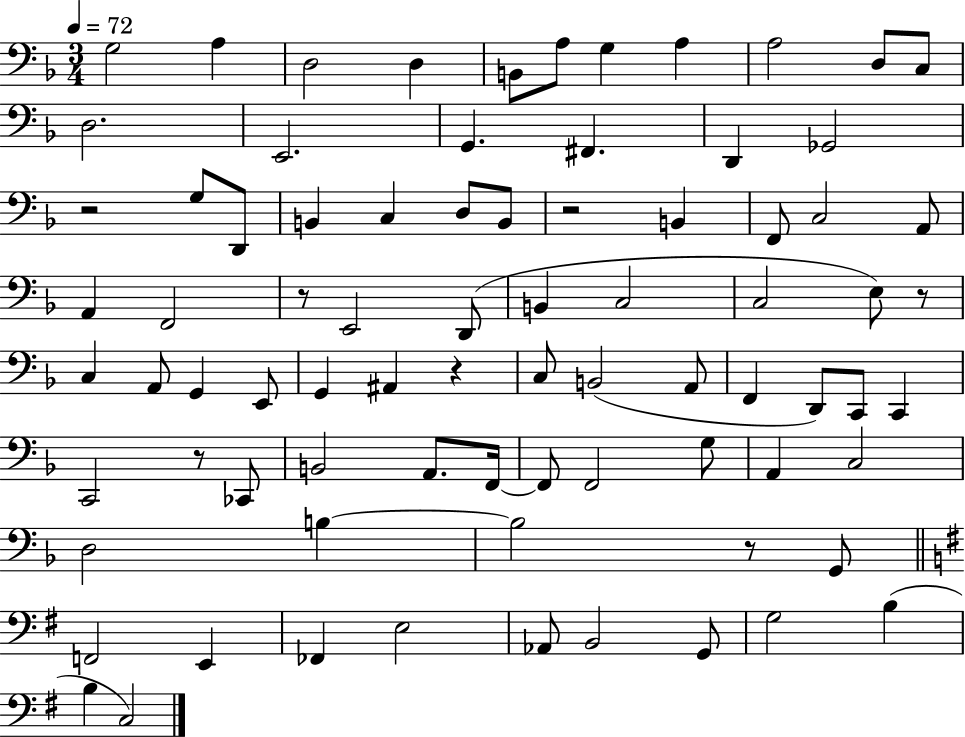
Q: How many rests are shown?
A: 7